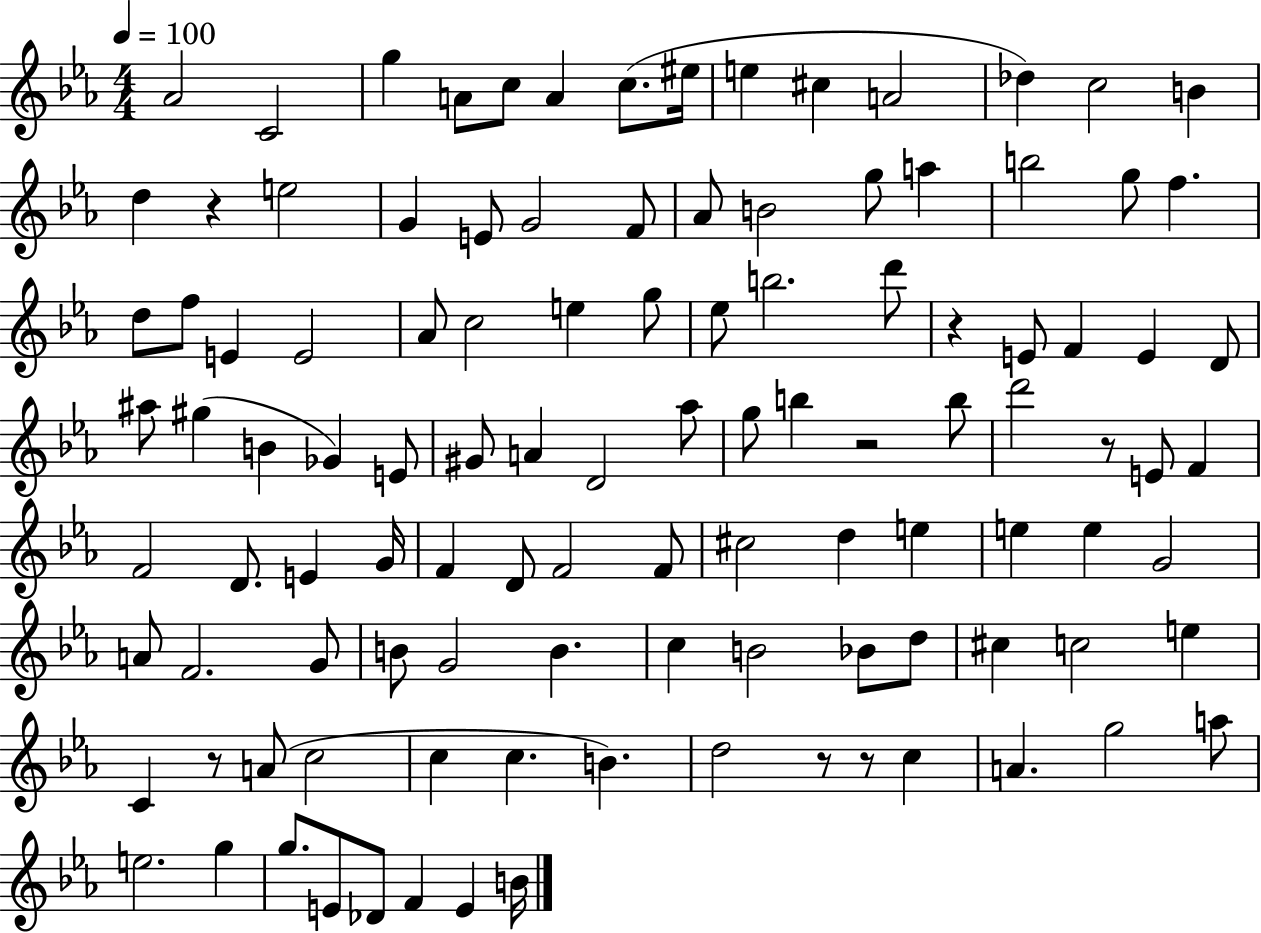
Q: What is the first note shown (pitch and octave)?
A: Ab4